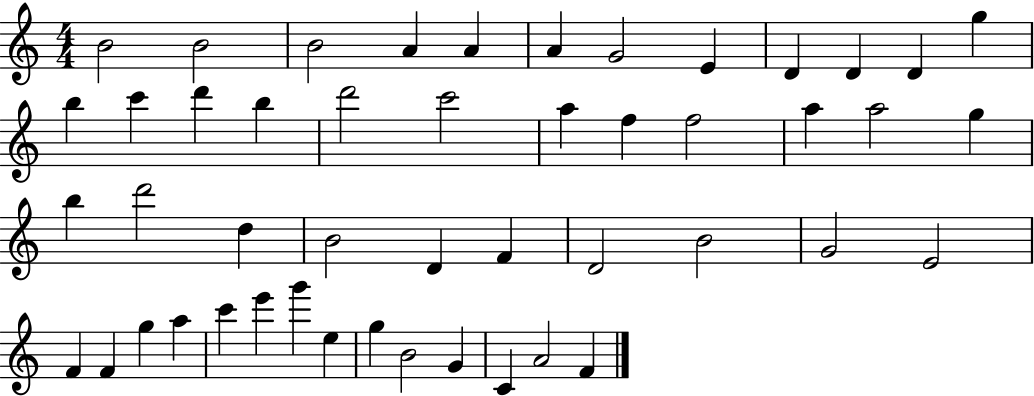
X:1
T:
M:4/4
L:1/8
K:C
B4 B4 | B4 A2 A2 | A2 G4 E2 | D2 D2 D2 g2 |
b2 c'2 d'2 b2 | d'4 c'4 | a2 f2 f4 | a2 a4 g2 |
b2 d'4 d2 | B4 D2 F2 | D4 B4 | G4 E4 |
F2 F2 g2 a2 | c'2 e'2 g'2 e2 | g2 B4 G2 | C2 A4 F2 |]